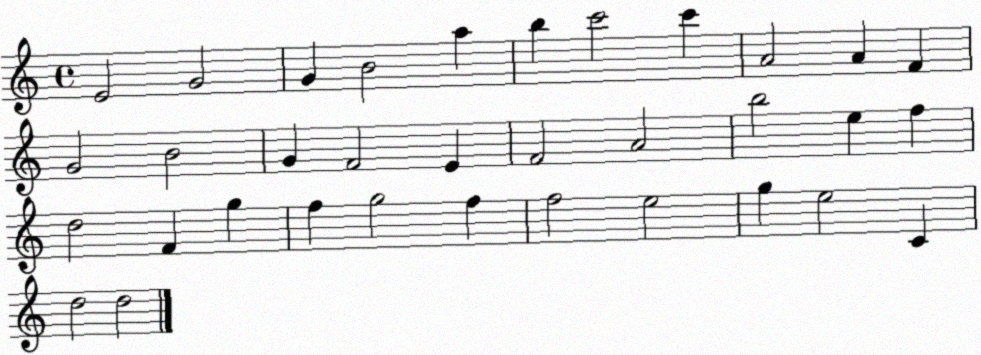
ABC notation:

X:1
T:
M:C
L:1/8
K:C
E4 G4 | G2 B4 a2 | b2 c'4 c'2 | A4 A2 F2 |
G4 B4 | G2 F4 E2 | F4 A4 | b4 e2 f2 |
d4 F2 g2 | f2 g4 f2 | f4 e4 | g2 e4 C2 |
d4 d4 |]